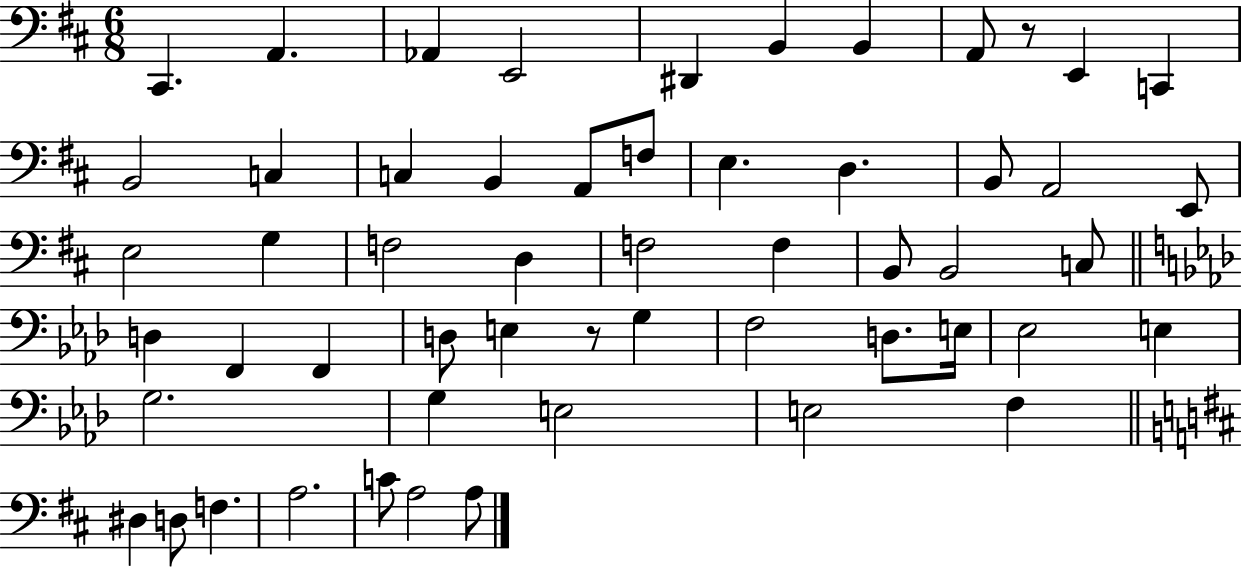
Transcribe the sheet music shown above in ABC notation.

X:1
T:
M:6/8
L:1/8
K:D clef=bass
C,,3 A,,3 | _A,,2 E,,4 | ^D,,2 B,,2 B,,2 | A,, z E,,2 =C,,2 |
B,,4 =C,2 | =C,2 B,,2 A,, =F, | E,3 D,3 | B,, A,,4 E,, |
E,4 G,2 | =F,4 D,2 | =F,4 =F,2 | B,, B,,4 =C, ||
K:Ab clef=bass
=D,2 F,,2 F,,2 | =D, =E,2 z G,2 | F,4 =D,3/2 =E,/2 | E,4 =E,2 |
G,6 | G,2 =E,4 | =E,4 F,2 ||
K:D clef=bass
^D,2 =D, =F,3 | A,6 | =C A,4 A, |]